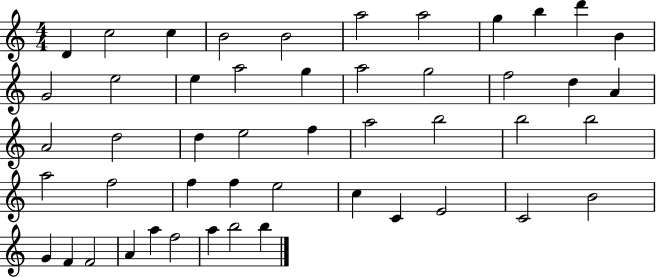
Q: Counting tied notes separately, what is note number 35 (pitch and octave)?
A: E5